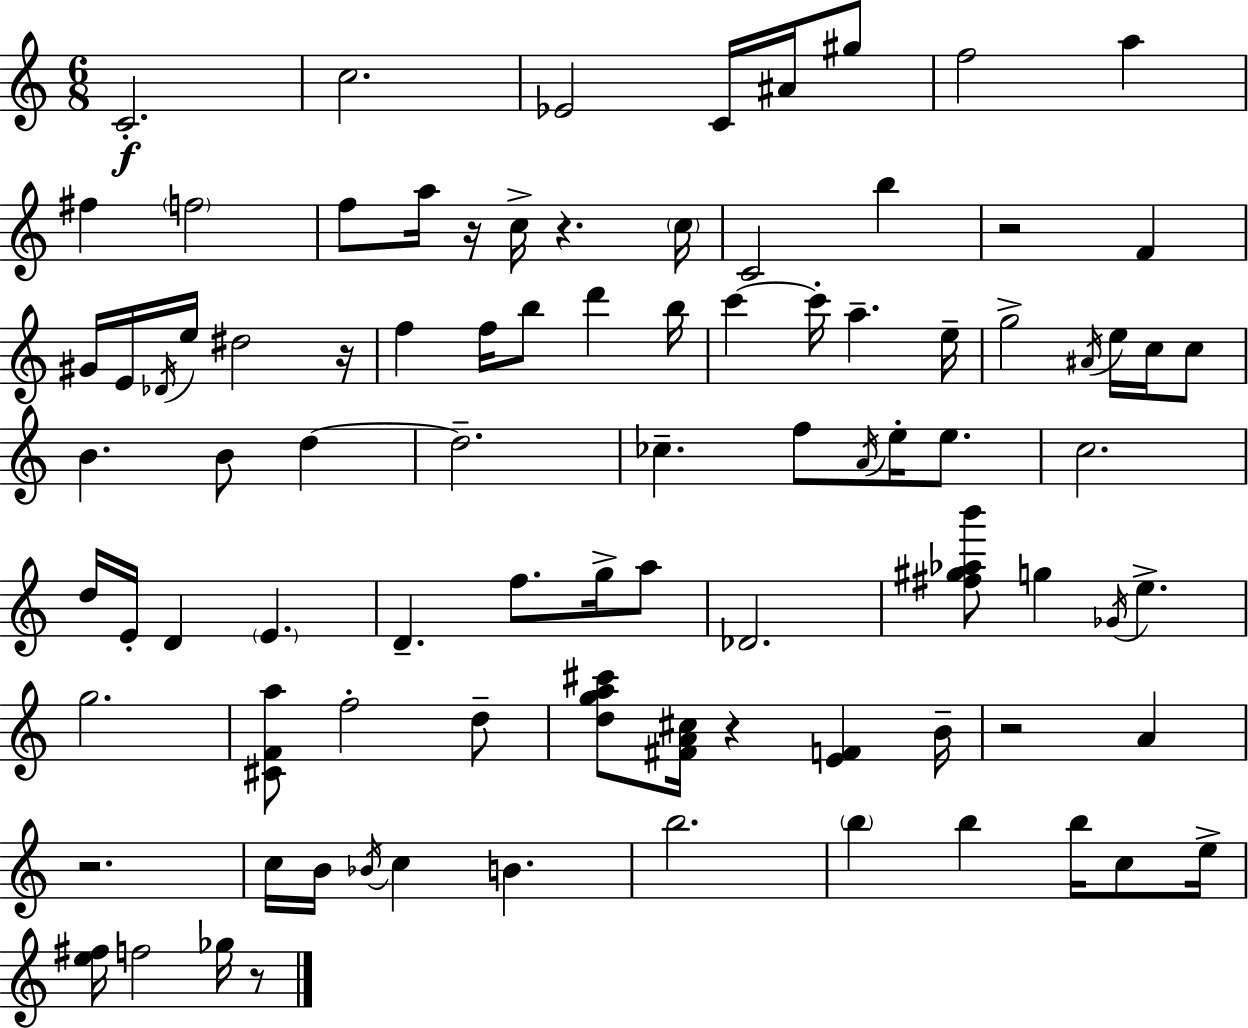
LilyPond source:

{
  \clef treble
  \numericTimeSignature
  \time 6/8
  \key a \minor
  c'2.-.\f | c''2. | ees'2 c'16 ais'16 gis''8 | f''2 a''4 | \break fis''4 \parenthesize f''2 | f''8 a''16 r16 c''16-> r4. \parenthesize c''16 | c'2 b''4 | r2 f'4 | \break gis'16 e'16 \acciaccatura { des'16 } e''16 dis''2 r16 | f''4 f''16 b''8 d'''4 b''16 | c'''4~ c'''16-. a''4.-- e''16-- | g''2-> \acciaccatura { ais'16 } e''16 c''16 c''8 | \break b'4. b'8 d''4~ | d''2.-- | ces''4.-- f''8 \acciaccatura { a'16 } e''16-. e''8. | c''2. | \break d''16 e'16-. d'4 \parenthesize e'4. | d'4.-- f''8. g''16-> a''8 | des'2. | <fis'' gis'' aes'' b'''>8 g''4 \acciaccatura { ges'16 } e''4.-> | \break g''2. | <cis' f' a''>8 f''2-. d''8-- | <d'' g'' a'' cis'''>8 <fis' a' cis''>16 r4 <e' f'>4 b'16-- | r2 a'4 | \break r2. | c''16 b'16 \acciaccatura { bes'16 } c''4 b'4. | b''2. | \parenthesize b''4 b''4 b''16 c''8 e''16-> | \break <e'' fis''>16 f''2 ges''16 r8 | \bar "|."
}